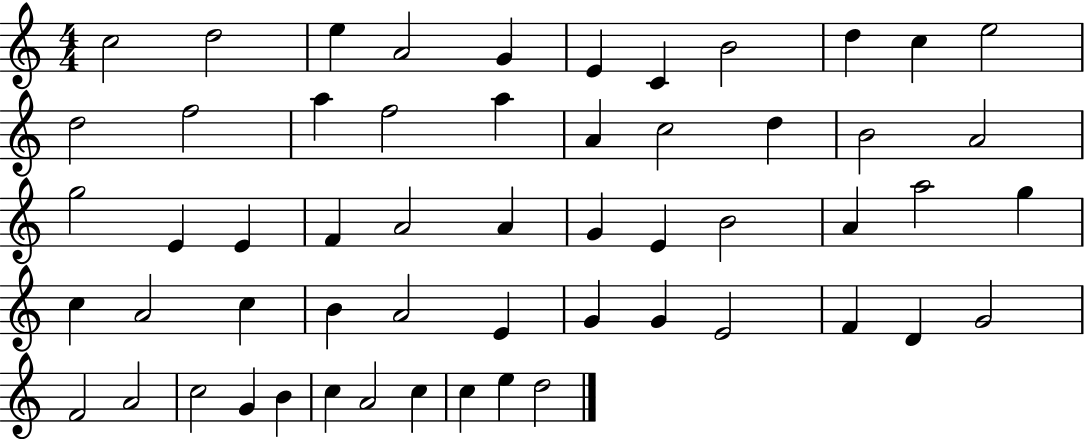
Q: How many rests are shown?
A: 0